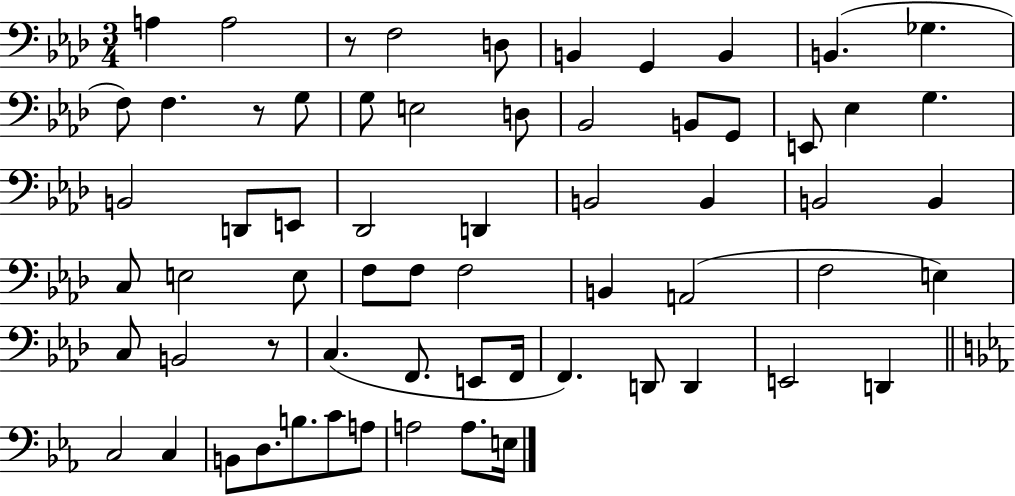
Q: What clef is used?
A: bass